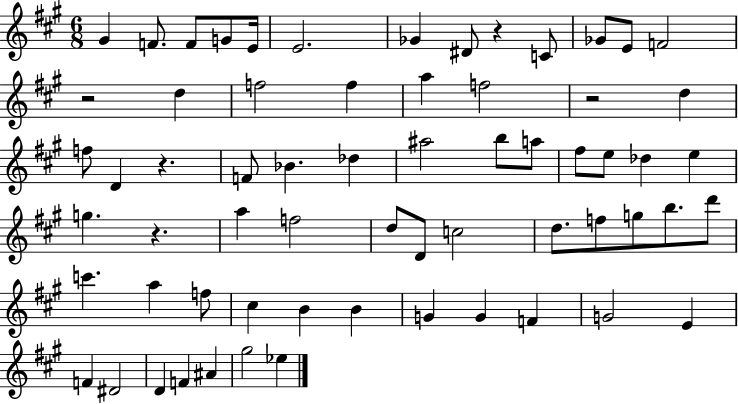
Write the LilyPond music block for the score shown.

{
  \clef treble
  \numericTimeSignature
  \time 6/8
  \key a \major
  gis'4 f'8. f'8 g'8 e'16 | e'2. | ges'4 dis'8 r4 c'8 | ges'8 e'8 f'2 | \break r2 d''4 | f''2 f''4 | a''4 f''2 | r2 d''4 | \break f''8 d'4 r4. | f'8 bes'4. des''4 | ais''2 b''8 a''8 | fis''8 e''8 des''4 e''4 | \break g''4. r4. | a''4 f''2 | d''8 d'8 c''2 | d''8. f''8 g''8 b''8. d'''8 | \break c'''4. a''4 f''8 | cis''4 b'4 b'4 | g'4 g'4 f'4 | g'2 e'4 | \break f'4 dis'2 | d'4 f'4 ais'4 | gis''2 ees''4 | \bar "|."
}